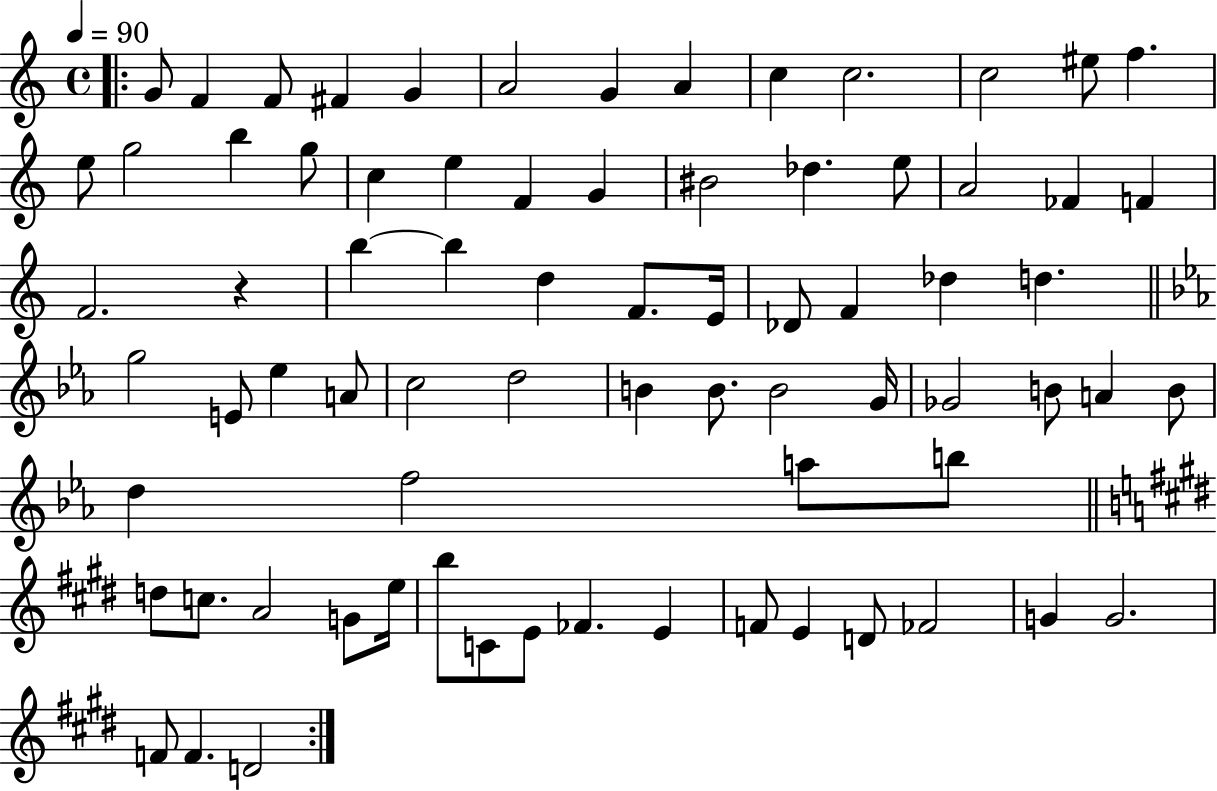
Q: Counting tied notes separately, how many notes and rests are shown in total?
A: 75